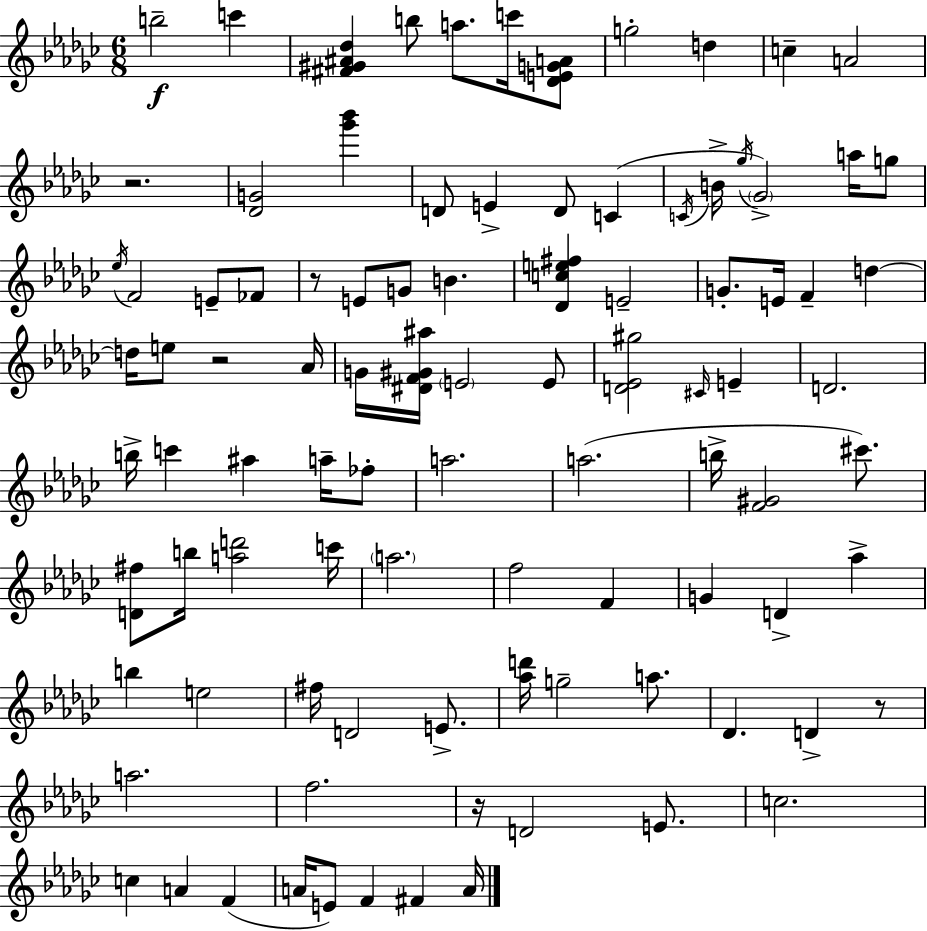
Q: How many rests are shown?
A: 5